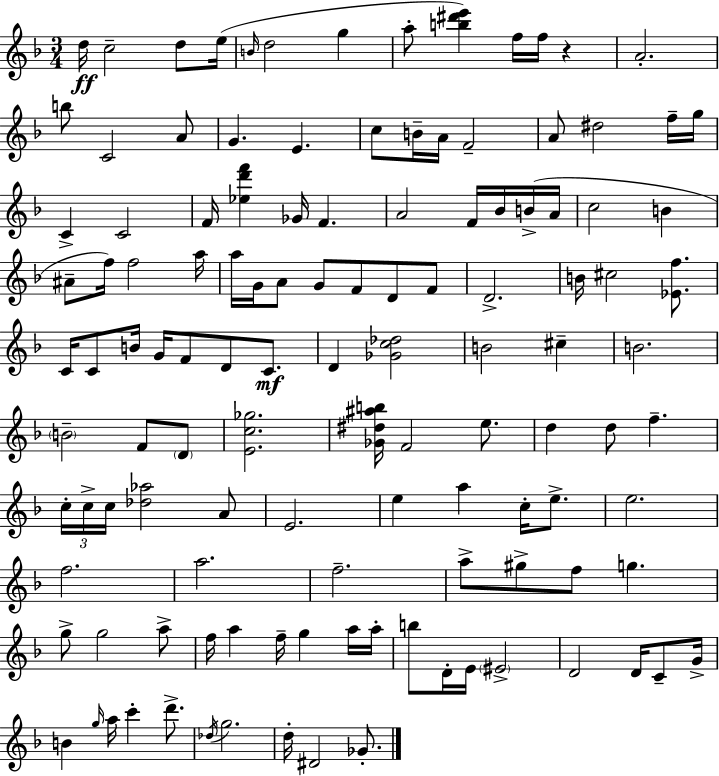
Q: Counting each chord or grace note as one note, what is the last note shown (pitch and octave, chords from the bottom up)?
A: Gb4